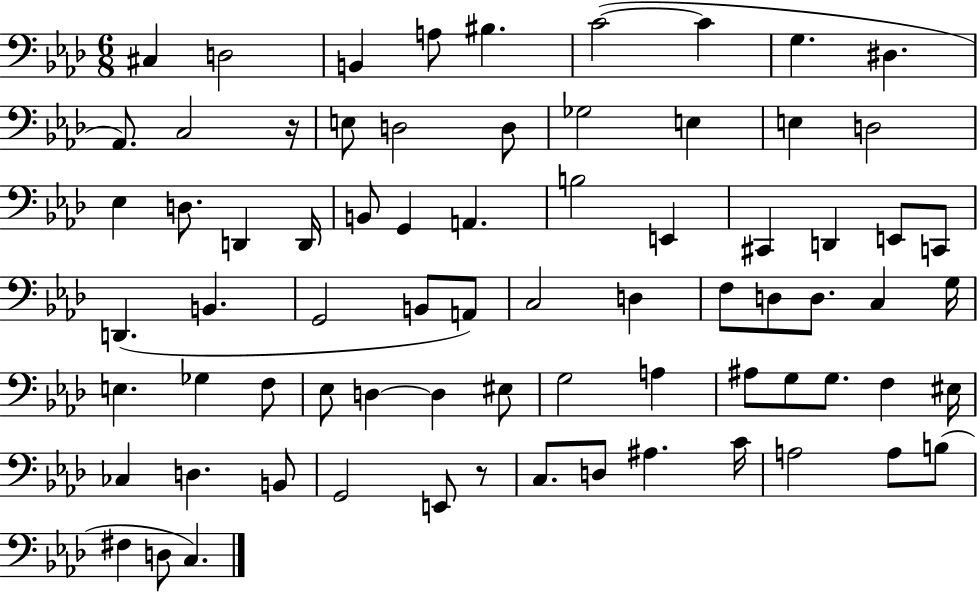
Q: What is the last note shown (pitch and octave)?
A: C3